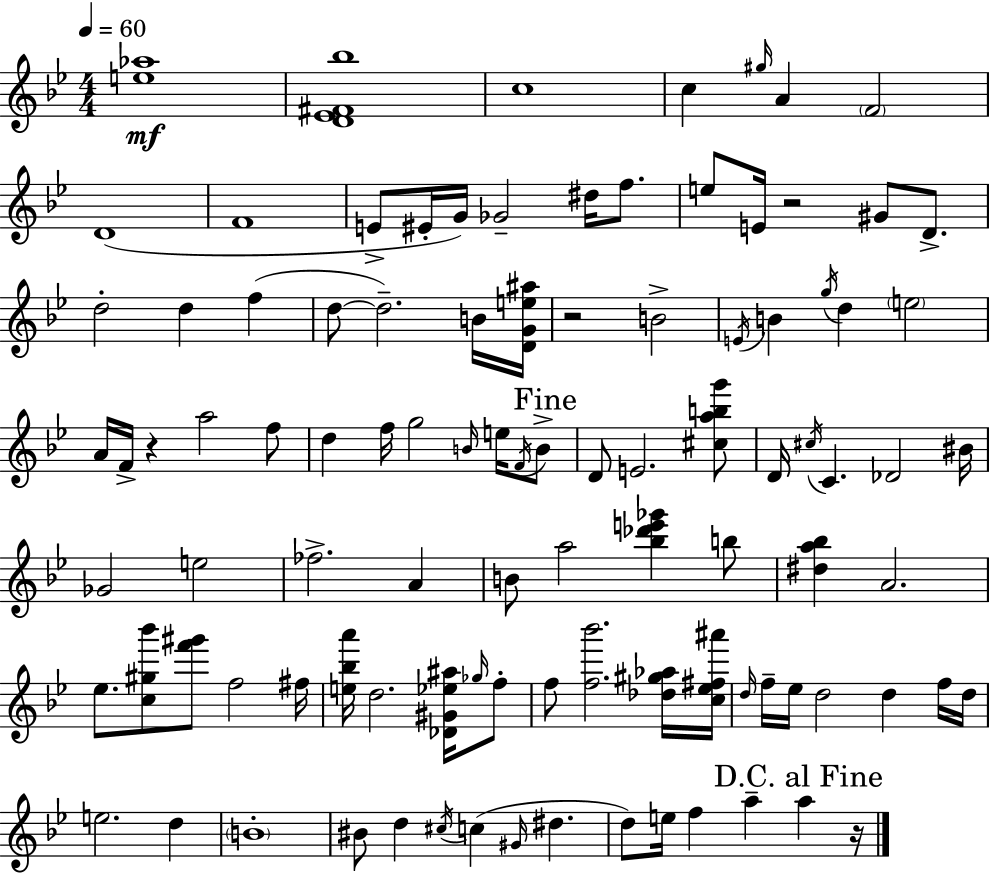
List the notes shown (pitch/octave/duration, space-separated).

[E5,Ab5]/w [D4,Eb4,F#4,Bb5]/w C5/w C5/q {G#5/s} A4/q F4/h D4/w F4/w E4/e E#4/s G4/s Gb4/h D#5/s F5/e. E5/e E4/s R/h G#4/e D4/e. D5/h D5/q F5/q D5/e D5/h. B4/s [D4,G4,E5,A#5]/s R/h B4/h {E4/s} B4/q {G5/s} D5/q E5/h A4/s F4/s R/q A5/h F5/e D5/q F5/s G5/h {B4/s} E5/s {F4/s} B4/e D4/e E4/h. [C#5,A5,B5,G6]/e D4/s {C#5/s} C4/q. Db4/h B#4/s Gb4/h E5/h Fb5/h. A4/q B4/e A5/h [Bb5,Db6,E6,Gb6]/q B5/e [D#5,A5,Bb5]/q A4/h. Eb5/e. [C5,G#5,Bb6]/e [F6,G#6]/e F5/h F#5/s [E5,Bb5,A6]/s D5/h. [Db4,G#4,Eb5,A#5]/s {Gb5/s} F5/e F5/e [F5,Bb6]/h. [Db5,G#5,Ab5]/s [C5,Eb5,F#5,A#6]/s {D5/s} F5/s Eb5/s D5/h D5/q F5/s D5/s E5/h. D5/q B4/w B#4/e D5/q {C#5/s} C5/q {G#4/s} D#5/q. D5/e E5/s F5/q A5/q A5/q R/s